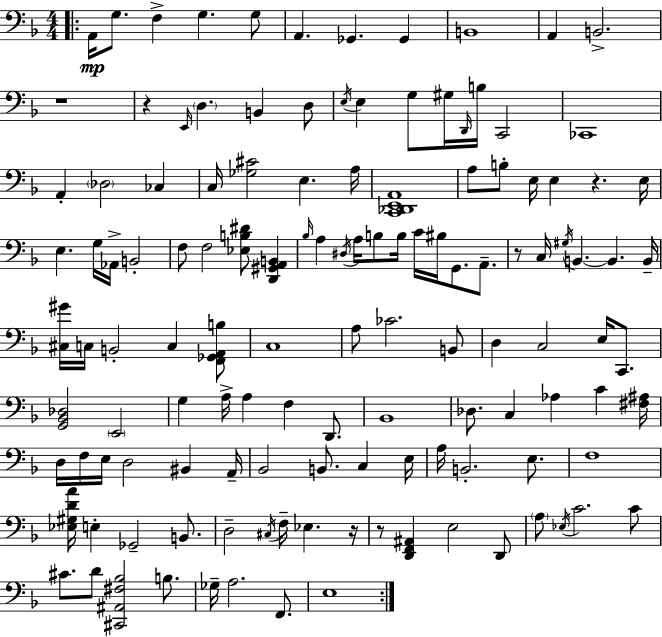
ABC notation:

X:1
T:
M:4/4
L:1/8
K:Dm clef=bass
|: !mp!A,,/2 G,3/2 !accent!F,2 G,3 G, | A,,3 _G,,3 _G,,2 | =B,,8 | A,,2 !accent!=B,,6 |
z8 | z2 {E,,/2} D,3 =B,,2 D, | {/E,/2} E,2 G, ^G,/2 {D,,/2} =B,/2 C,,4 | _C,,8 |
.A,,2 _D,4 _C,2 | C,/2 [_G,^C]4 E,3 A,/2 | [C,,_D,,E,,A,,]8 | A, .=B, E,/2 E,2 z3 E,/2 |
E,3 G,/2 !accent!_A,,/2 .=B,,4 | F, F,4 [_E,=B,^D] [=D,,^G,,A,,=B,,]2 | {B,/2} A,2 {/^D,/2} A,/2 =B, =B,/2 C/2 ^B,/2 G,,3/2 !tenuto!A,,3/2 | z C,/2 {/^G,/2} =B,,3- =B,,3 !tenuto!=B,,/2 |
[^C,^G]/2 =C,/2 .=B,,4 =C,2 [F,,_G,,A,,=B,] | C,8 | A, _C6 =B,, | D,2 C,4 E,/2 C,,3/2 |
[G,,B,,_D,]4 E,,4 | G,2 !accent!A,/2 A,2 F,2 D,,3/2 | B,,8 | _D,3/2 C,2 _A,2 C2 [^F,^A,]/2 |
D,/2 F,/2 E,/2 D,4 ^B,,2 !tenuto!A,,/2 | B,,4 =B,,3/2 C,2 E,/2 | A,/2 .=B,,6 E,3/2 | F,8 |
[_E,^G,DA]/2 .=E,2 !tenuto!_G,,4 =B,,3/2 | !tenuto!D,4 {/^C,/2} !tenuto!F,/2 _E,3 z/2 | z [D,,F,,^A,,]2 E,4 D,, | A, {/_E,/2} C6 C |
^C3/2 D [^C,,^A,,^F,B,]4 =B,3/2 | !tenuto!_G,/2 A,6 F,,3/2 | E,8 :|